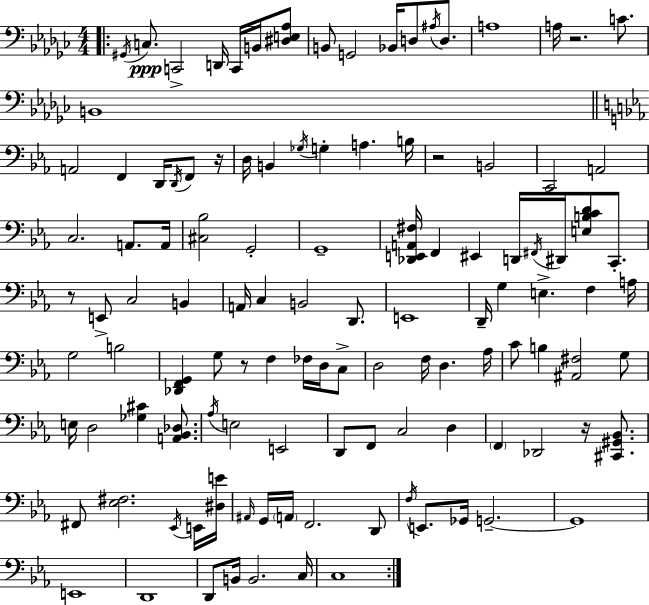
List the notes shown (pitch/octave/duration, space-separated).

{G#2/s} C3/e. C2/h D2/s C2/s B2/s [D#3,E3,Ab3]/e B2/e G2/h Bb2/s D3/e {A#3/s} D3/e. A3/w A3/s R/h. C4/e. B2/w A2/h F2/q D2/s {D2/s} F2/e R/s D3/s B2/q {Gb3/s} G3/q A3/q. B3/s R/h B2/h C2/h A2/h C3/h. A2/e. A2/s [C#3,Bb3]/h G2/h G2/w [Db2,E2,A2,F#3]/s F2/q E#2/q D2/s {F#2/s} D#2/s [E3,B3,C4,D4]/e C2/e. R/e E2/e C3/h B2/q A2/s C3/q B2/h D2/e. E2/w D2/s G3/q E3/q. F3/q A3/s G3/h B3/h [Db2,F2,G2]/q G3/e R/e F3/q Fb3/s D3/s C3/e D3/h F3/s D3/q. Ab3/s C4/e B3/q [A#2,F#3]/h G3/e E3/s D3/h [Gb3,C#4]/q [A2,Bb2,Db3]/e. {Ab3/s} E3/h E2/h D2/e F2/e C3/h D3/q F2/q Db2/h R/s [C#2,G#2,Bb2]/e. F#2/e [Eb3,F#3]/h. {Eb2/s} E2/s [D#3,E4]/s {A#2/s} G2/s A2/s F2/h. D2/e {F3/s} E2/e. Gb2/s G2/h. G2/w E2/w D2/w D2/e B2/s B2/h. C3/s C3/w